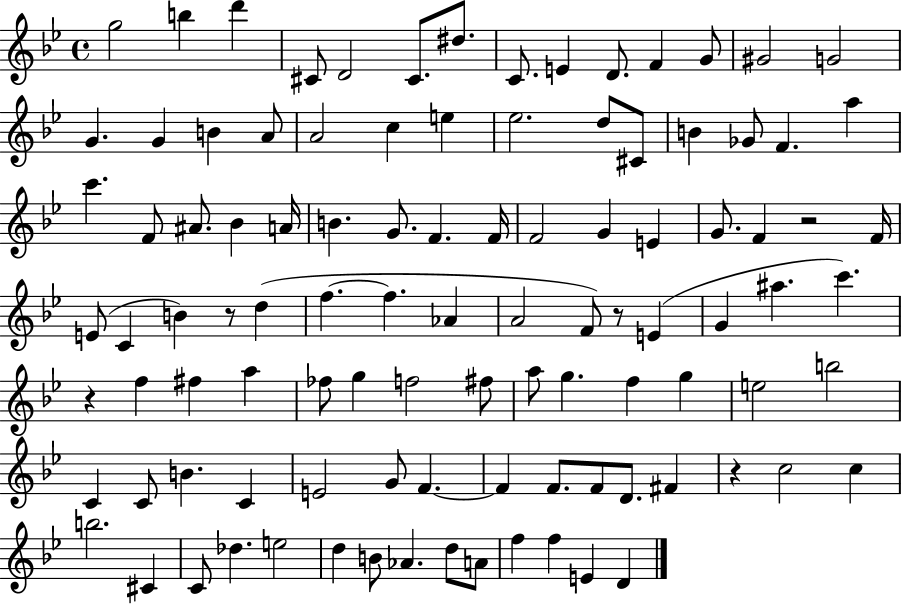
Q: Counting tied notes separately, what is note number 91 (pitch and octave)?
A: Ab4